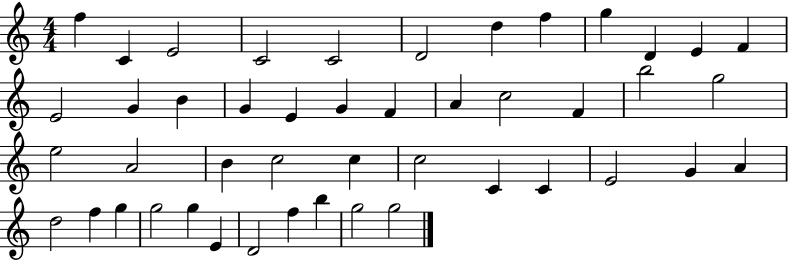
{
  \clef treble
  \numericTimeSignature
  \time 4/4
  \key c \major
  f''4 c'4 e'2 | c'2 c'2 | d'2 d''4 f''4 | g''4 d'4 e'4 f'4 | \break e'2 g'4 b'4 | g'4 e'4 g'4 f'4 | a'4 c''2 f'4 | b''2 g''2 | \break e''2 a'2 | b'4 c''2 c''4 | c''2 c'4 c'4 | e'2 g'4 a'4 | \break d''2 f''4 g''4 | g''2 g''4 e'4 | d'2 f''4 b''4 | g''2 g''2 | \break \bar "|."
}